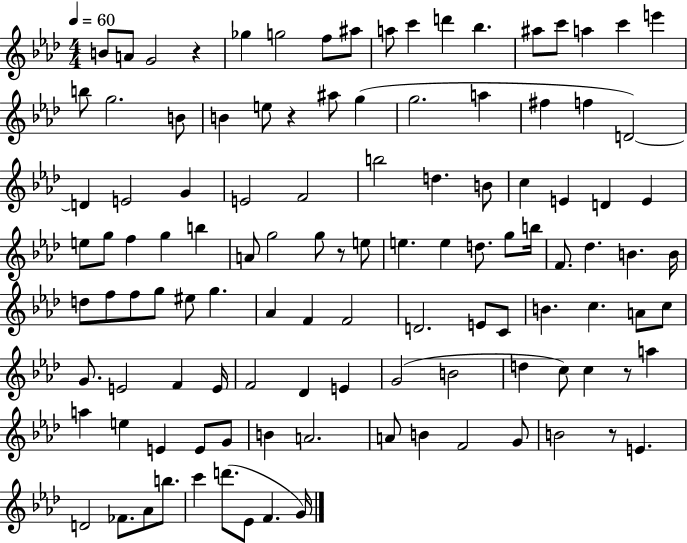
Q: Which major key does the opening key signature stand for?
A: Ab major